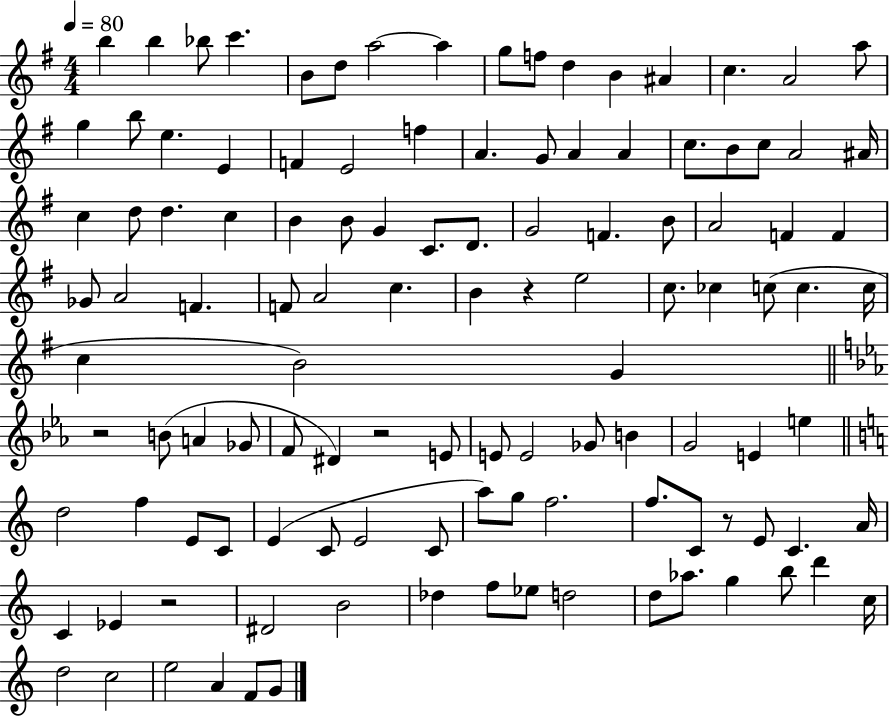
B5/q B5/q Bb5/e C6/q. B4/e D5/e A5/h A5/q G5/e F5/e D5/q B4/q A#4/q C5/q. A4/h A5/e G5/q B5/e E5/q. E4/q F4/q E4/h F5/q A4/q. G4/e A4/q A4/q C5/e. B4/e C5/e A4/h A#4/s C5/q D5/e D5/q. C5/q B4/q B4/e G4/q C4/e. D4/e. G4/h F4/q. B4/e A4/h F4/q F4/q Gb4/e A4/h F4/q. F4/e A4/h C5/q. B4/q R/q E5/h C5/e. Cb5/q C5/e C5/q. C5/s C5/q B4/h G4/q R/h B4/e A4/q Gb4/e F4/e D#4/q R/h E4/e E4/e E4/h Gb4/e B4/q G4/h E4/q E5/q D5/h F5/q E4/e C4/e E4/q C4/e E4/h C4/e A5/e G5/e F5/h. F5/e. C4/e R/e E4/e C4/q. A4/s C4/q Eb4/q R/h D#4/h B4/h Db5/q F5/e Eb5/e D5/h D5/e Ab5/e. G5/q B5/e D6/q C5/s D5/h C5/h E5/h A4/q F4/e G4/e